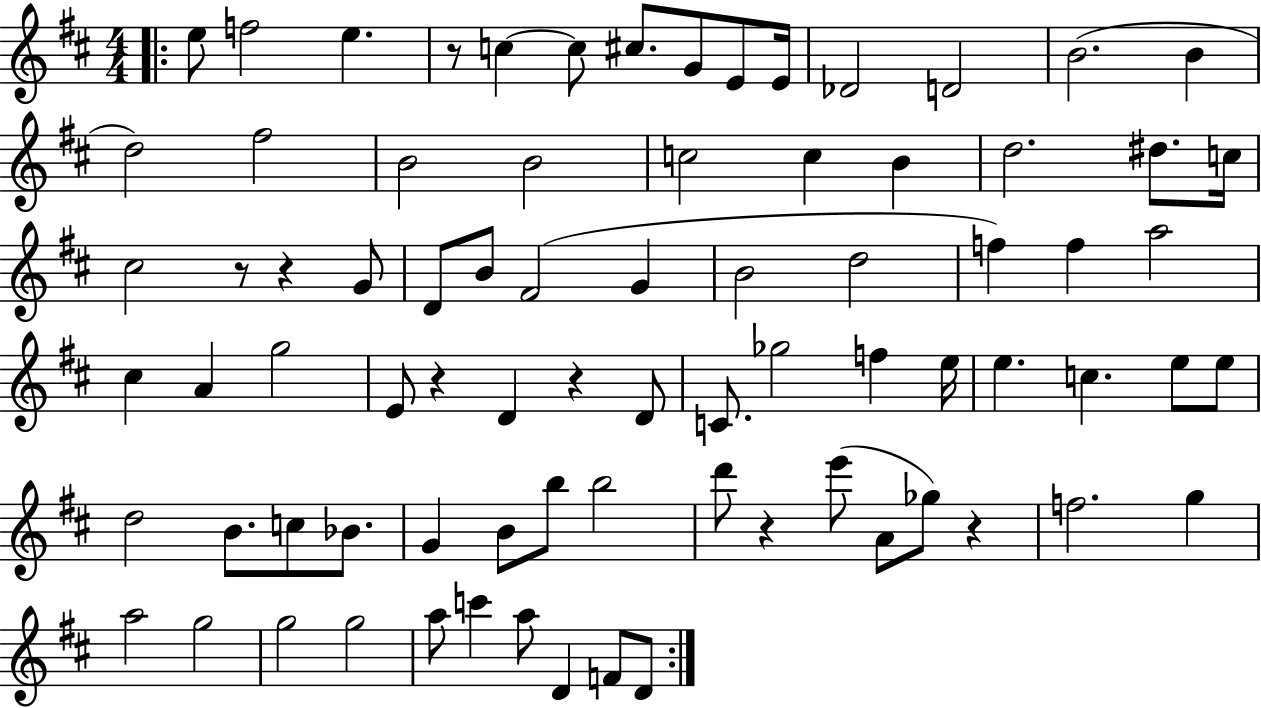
{
  \clef treble
  \numericTimeSignature
  \time 4/4
  \key d \major
  \repeat volta 2 { \bar ".|:" e''8 f''2 e''4. | r8 c''4~ c''8 cis''8. g'8 e'8 e'16 | des'2 d'2 | b'2.( b'4 | \break d''2) fis''2 | b'2 b'2 | c''2 c''4 b'4 | d''2. dis''8. c''16 | \break cis''2 r8 r4 g'8 | d'8 b'8 fis'2( g'4 | b'2 d''2 | f''4) f''4 a''2 | \break cis''4 a'4 g''2 | e'8 r4 d'4 r4 d'8 | c'8. ges''2 f''4 e''16 | e''4. c''4. e''8 e''8 | \break d''2 b'8. c''8 bes'8. | g'4 b'8 b''8 b''2 | d'''8 r4 e'''8( a'8 ges''8) r4 | f''2. g''4 | \break a''2 g''2 | g''2 g''2 | a''8 c'''4 a''8 d'4 f'8 d'8 | }
}